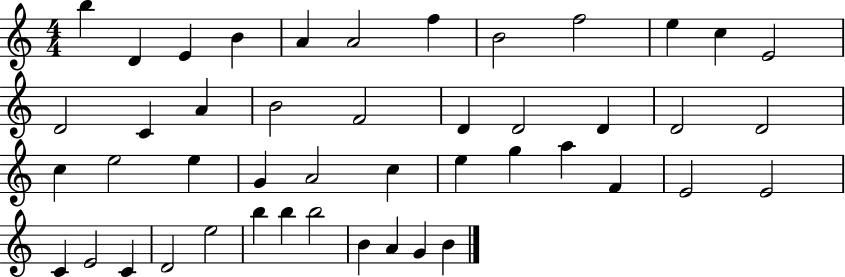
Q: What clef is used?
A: treble